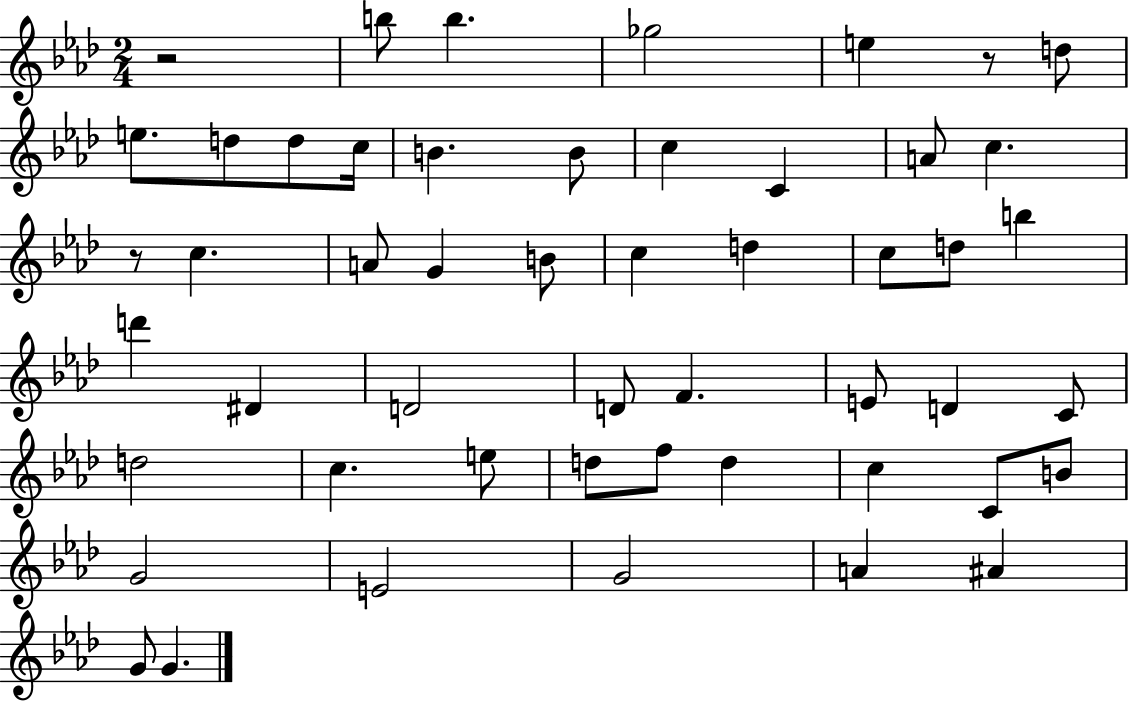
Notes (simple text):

R/h B5/e B5/q. Gb5/h E5/q R/e D5/e E5/e. D5/e D5/e C5/s B4/q. B4/e C5/q C4/q A4/e C5/q. R/e C5/q. A4/e G4/q B4/e C5/q D5/q C5/e D5/e B5/q D6/q D#4/q D4/h D4/e F4/q. E4/e D4/q C4/e D5/h C5/q. E5/e D5/e F5/e D5/q C5/q C4/e B4/e G4/h E4/h G4/h A4/q A#4/q G4/e G4/q.